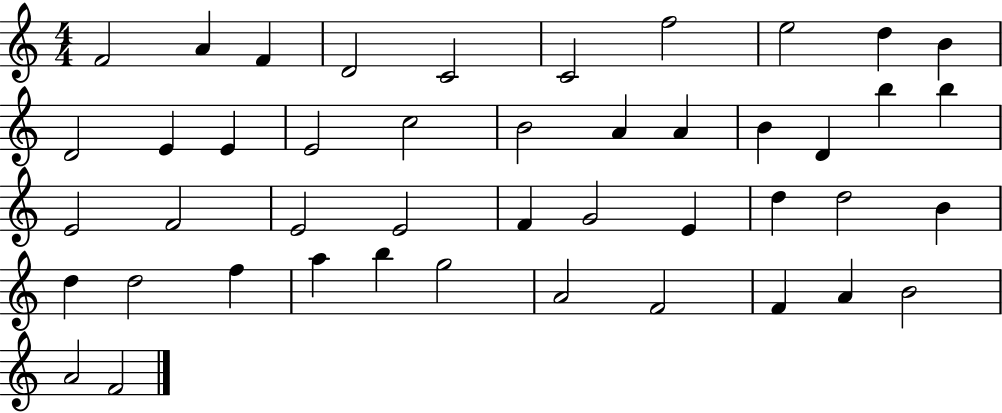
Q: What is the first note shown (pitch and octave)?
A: F4